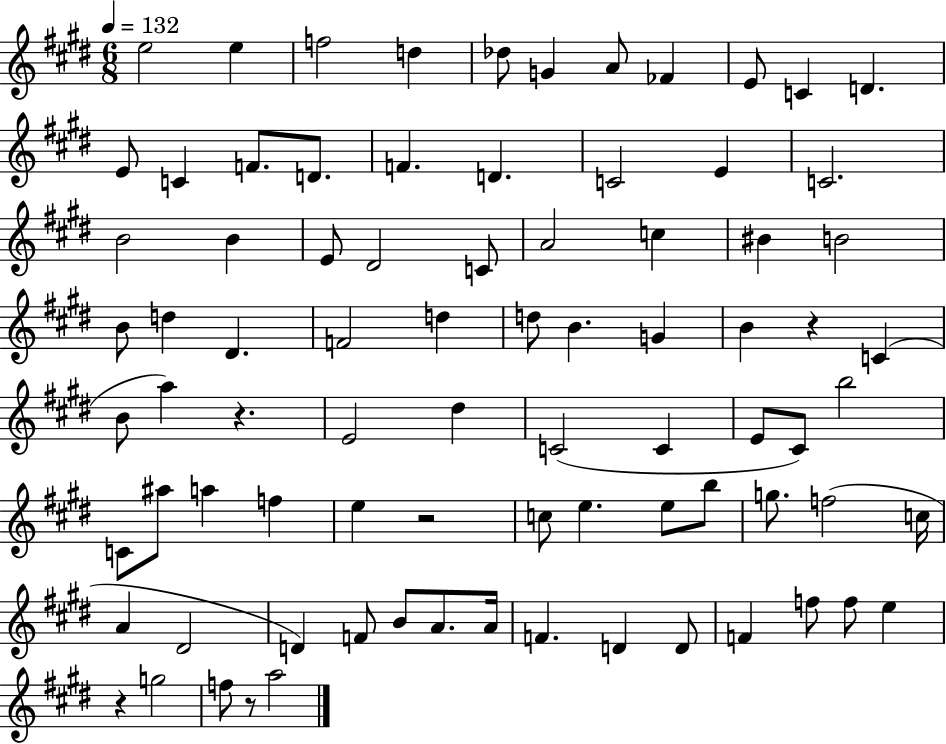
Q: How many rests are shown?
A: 5